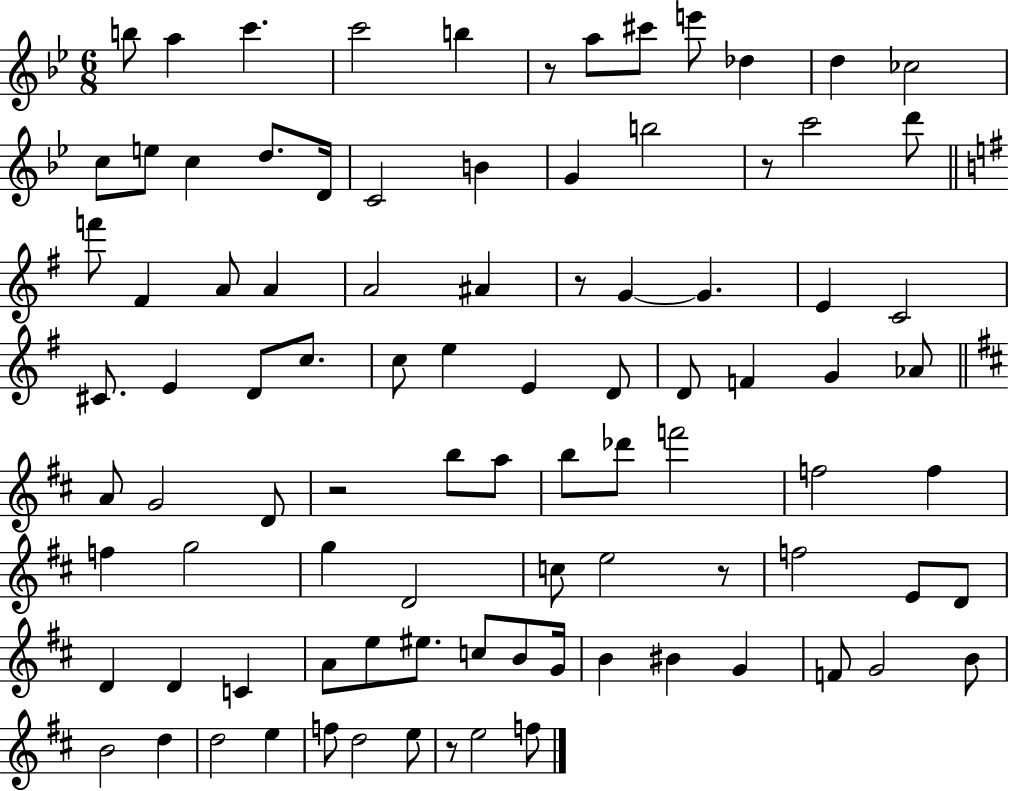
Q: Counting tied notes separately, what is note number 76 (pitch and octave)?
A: F4